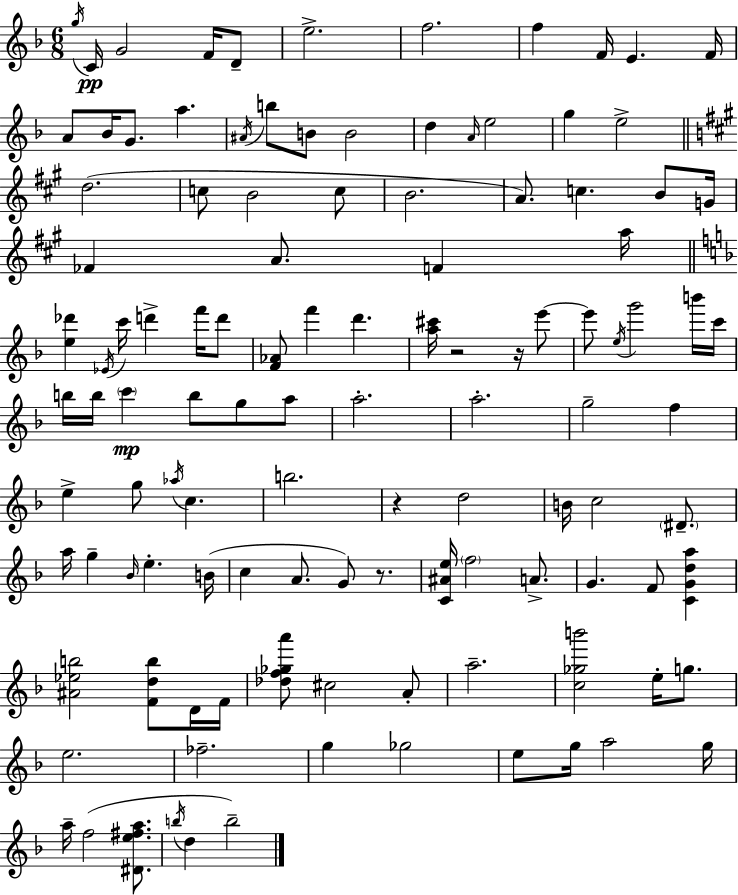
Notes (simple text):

{G5/s} C4/s G4/h F4/s D4/e E5/h. F5/h. F5/q F4/s E4/q. F4/s A4/e Bb4/s G4/e. A5/q. {A#4/s} B5/e B4/e B4/h D5/q {A4/s} E5/h G5/q E5/h D5/h. C5/e B4/h C5/e B4/h. A4/e. C5/q. B4/e G4/s Fb4/q A4/e. F4/q A5/s [E5,Db6]/q {Eb4/s} C6/s D6/q F6/s D6/e [F4,Ab4]/e F6/q D6/q. [A5,C#6]/s R/h R/s E6/e E6/e {E5/s} G6/h B6/s C6/s B5/s B5/s C6/q B5/e G5/e A5/e A5/h. A5/h. G5/h F5/q E5/q G5/e {Ab5/s} C5/q. B5/h. R/q D5/h B4/s C5/h D#4/e. A5/s G5/q {Bb4/s} E5/q. B4/s C5/q A4/e. G4/e R/e. [C4,A#4,E5]/s F5/h A4/e. G4/q. F4/e [C4,G4,D5,A5]/q [A#4,Eb5,B5]/h [F4,D5,B5]/e D4/s F4/s [Db5,F5,Gb5,A6]/e C#5/h A4/e A5/h. [C5,Gb5,B6]/h E5/s G5/e. E5/h. Fb5/h. G5/q Gb5/h E5/e G5/s A5/h G5/s A5/s F5/h [D#4,E5,F#5,A5]/e. {B5/s} D5/q B5/h